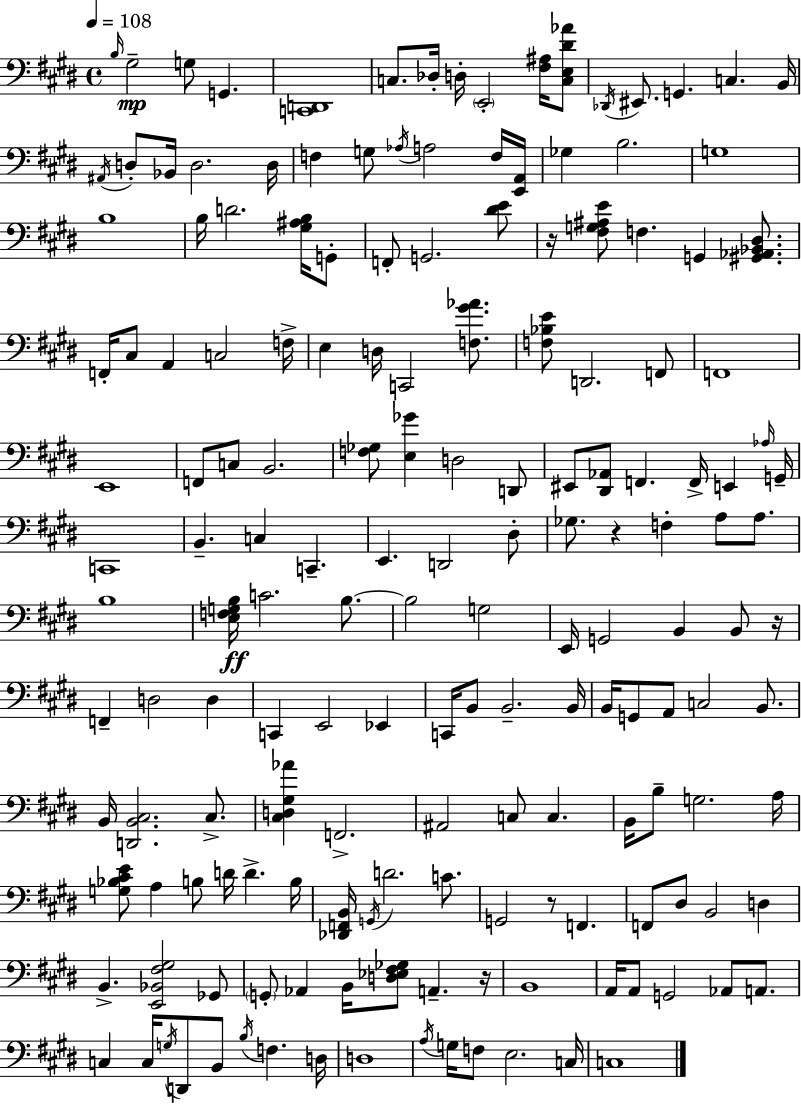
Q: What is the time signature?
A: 4/4